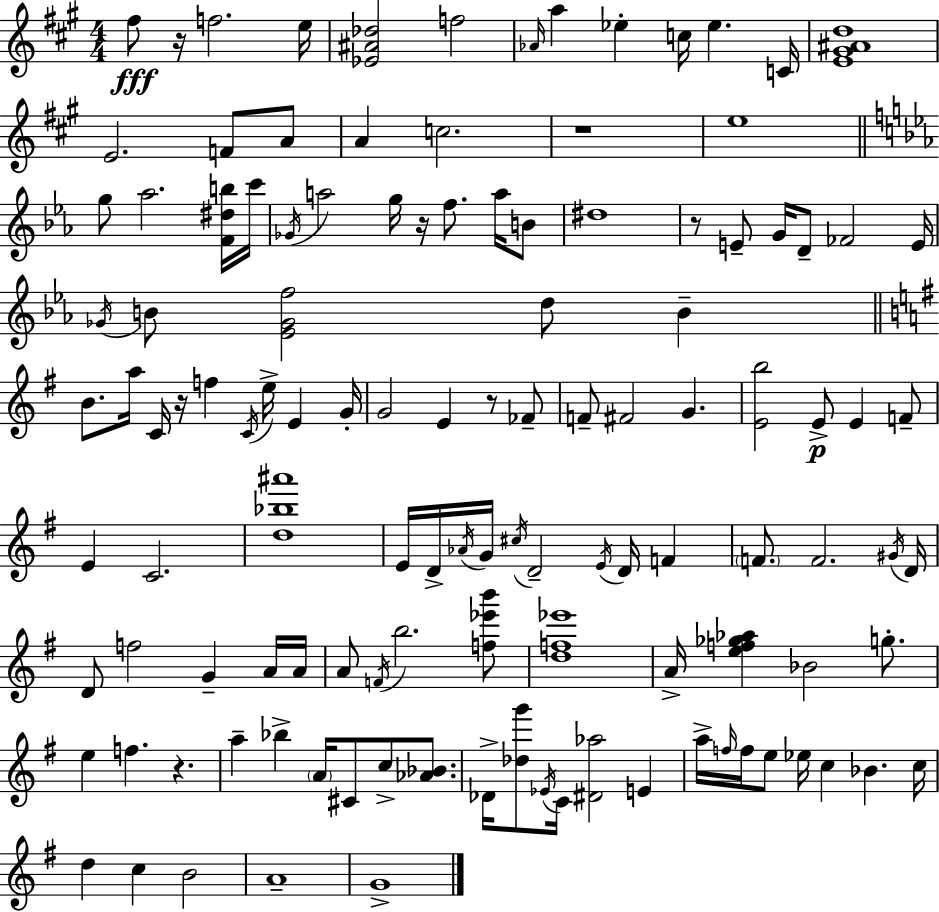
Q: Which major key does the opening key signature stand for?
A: A major